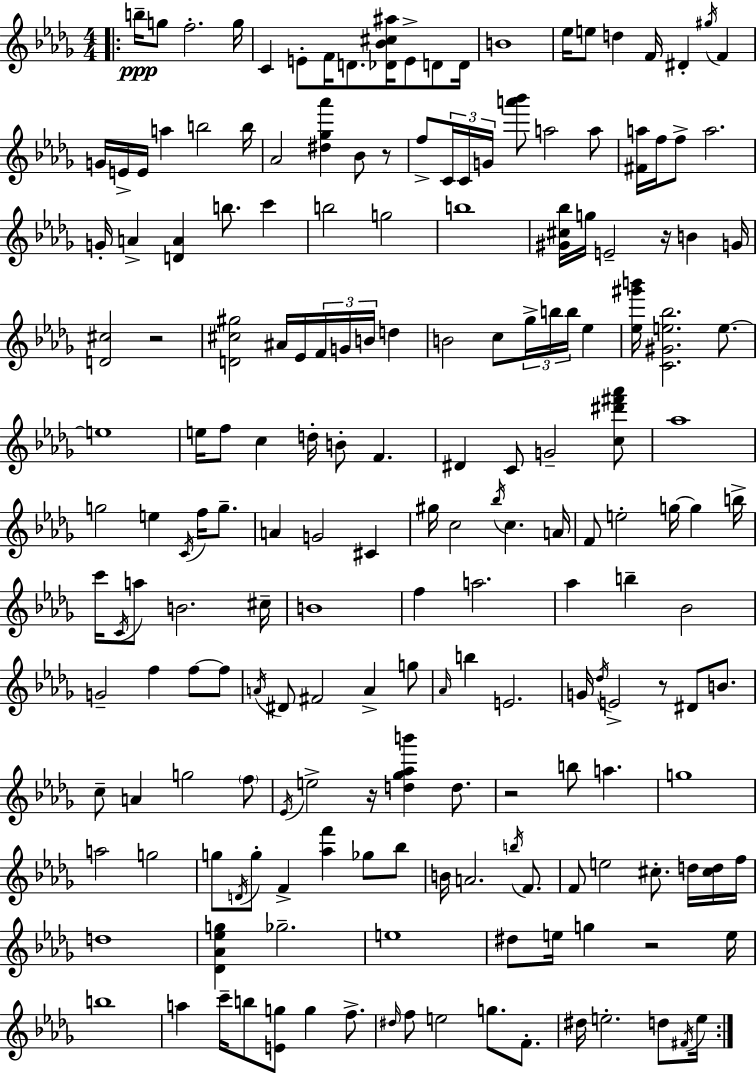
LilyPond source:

{
  \clef treble
  \numericTimeSignature
  \time 4/4
  \key bes \minor
  \repeat volta 2 { \bar ".|:" b''16--\ppp g''8 f''2.-. g''16 | c'4 e'8-. f'16 d'8. <des' bes' cis'' ais''>16 e'8-> d'8 d'16 | b'1 | ees''16 e''8 d''4 f'16 dis'4-. \acciaccatura { gis''16 } f'4 | \break g'16 e'16-> e'16 a''4 b''2 b''16 | aes'2 <dis'' ges'' aes'''>4 bes'8 r8 | f''8-> \tuplet 3/2 { c'16 c'16 g'16 } <a''' bes'''>8 a''2 a''8 | <fis' a''>16 f''16 f''8-> a''2. | \break g'16-. a'4-> <d' a'>4 b''8. c'''4 | b''2 g''2 | b''1 | <gis' cis'' bes''>16 g''16 e'2-- r16 b'4 g'16 | \break <d' cis''>2 r2 | <d' cis'' gis''>2 ais'16 ees'16 \tuplet 3/2 { f'16 g'16 b'16 } d''4 | b'2 c''8 \tuplet 3/2 { ges''16-> b''16 b''16 } ees''4 | <ees'' gis''' b'''>16 <c' gis' e'' bes''>2. e''8.~ | \break e''1 | e''16 f''8 c''4 d''16-. b'8-. f'4. | dis'4 c'8 g'2-- <c'' dis''' fis''' aes'''>8 | aes''1 | \break g''2 e''4 \acciaccatura { c'16 } f''16 g''8.-- | a'4 g'2 cis'4 | gis''16 c''2 \acciaccatura { bes''16 } c''4. a'16 | f'8 e''2-. g''16~ g''4 b''16-> | \break c'''16 \acciaccatura { c'16 } a''8 b'2. cis''16-- | b'1 | f''4 a''2. | aes''4 b''4-- bes'2 | \break g'2-- f''4 f''8~ f''8 | \acciaccatura { a'16 } dis'8 fis'2 a'4-> g''8 | \grace { aes'16 } b''4 e'2. | g'16 \acciaccatura { des''16 } e'2-> r8 dis'8 b'8. | \break c''8-- a'4 g''2 \parenthesize f''8 | \acciaccatura { ees'16 } e''2-> r16 <d'' ges'' aes'' b'''>4 d''8. | r2 b''8 a''4. | g''1 | \break a''2 g''2 | g''8 \acciaccatura { d'16 } g''8-. f'4-> <aes'' f'''>4 ges''8 bes''8 | b'16 a'2. \acciaccatura { b''16 } f'8. | f'8 e''2 cis''8.-. d''16 <cis'' d''>16 f''16 | \break d''1 | <des' aes' ees'' g''>4 ges''2.-- | e''1 | dis''8 e''16 g''4 r2 e''16 | \break b''1 | a''4 c'''16-- b''8 <e' g''>8 g''4 f''8.-> | \grace { dis''16 } f''8 e''2 g''8. f'8.-. | dis''16 e''2.-. d''8 \acciaccatura { fis'16 } e''16 | \break }
}